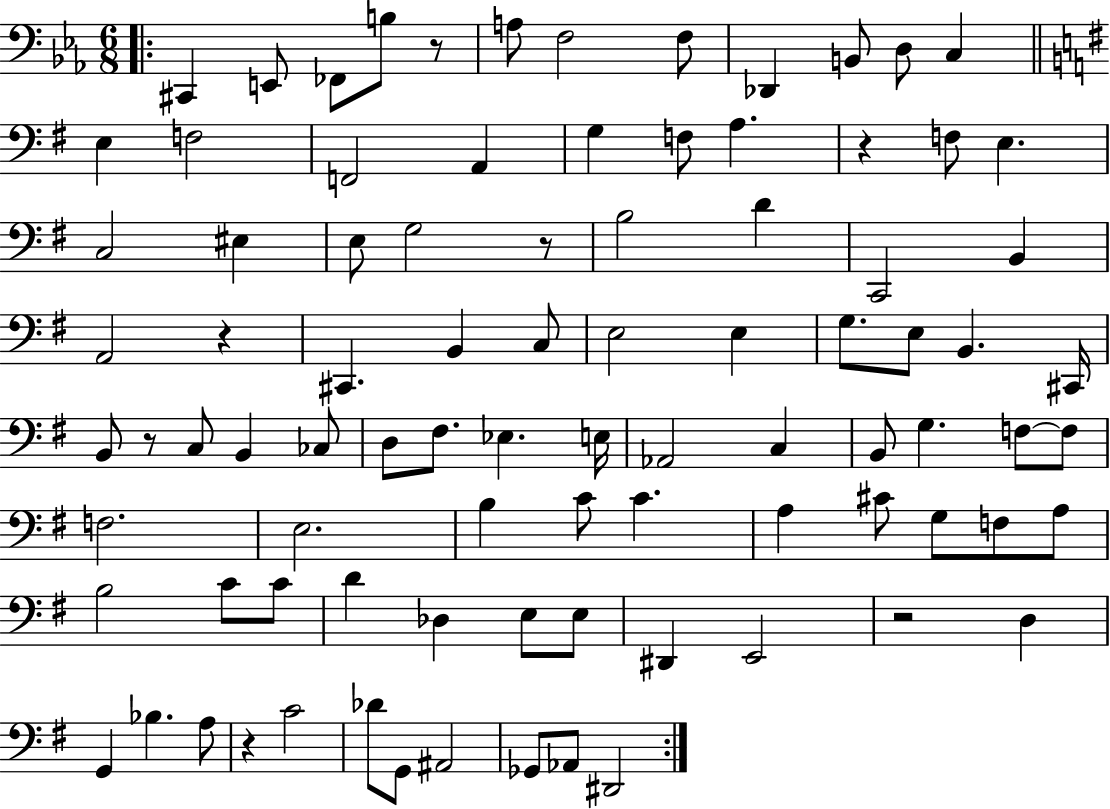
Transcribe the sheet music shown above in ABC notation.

X:1
T:
M:6/8
L:1/8
K:Eb clef=bass
|: ^C,,2 =E,, _F,, =B, z | =A, F,4 F, | _D,,2 =B,, =D, C,2 ||
K:G clef=bass
E,2 =F,4 | =F,,4 A,,2 | G,2 =F, A,3 | z2 =F, E,3 |
C,4 ^E,2 | E, G,4 z | B,4 D2 | C,,4 B,,2 |
A,,4 z2 | ^C,,3 B,,2 =C, | E,4 E,2 | G,3/2 E, B,,3 ^C,,/2 |
B,, z C, B,,2 _C, | D, F,3/2 _E,3 =E,/2 | _A,,4 C,2 | B,, G,3 =F,- =F, |
=F,6 | E,6 | B,2 C C3 | A,2 ^C G, =F, A, |
B,4 C C | D2 _D,2 E, E, | ^D,,2 E,,4 | z4 D,2 |
G,,2 _B,3 A, | z2 C4 | _D G,, ^A,,4 | _G,, _A,, ^D,,4 :|